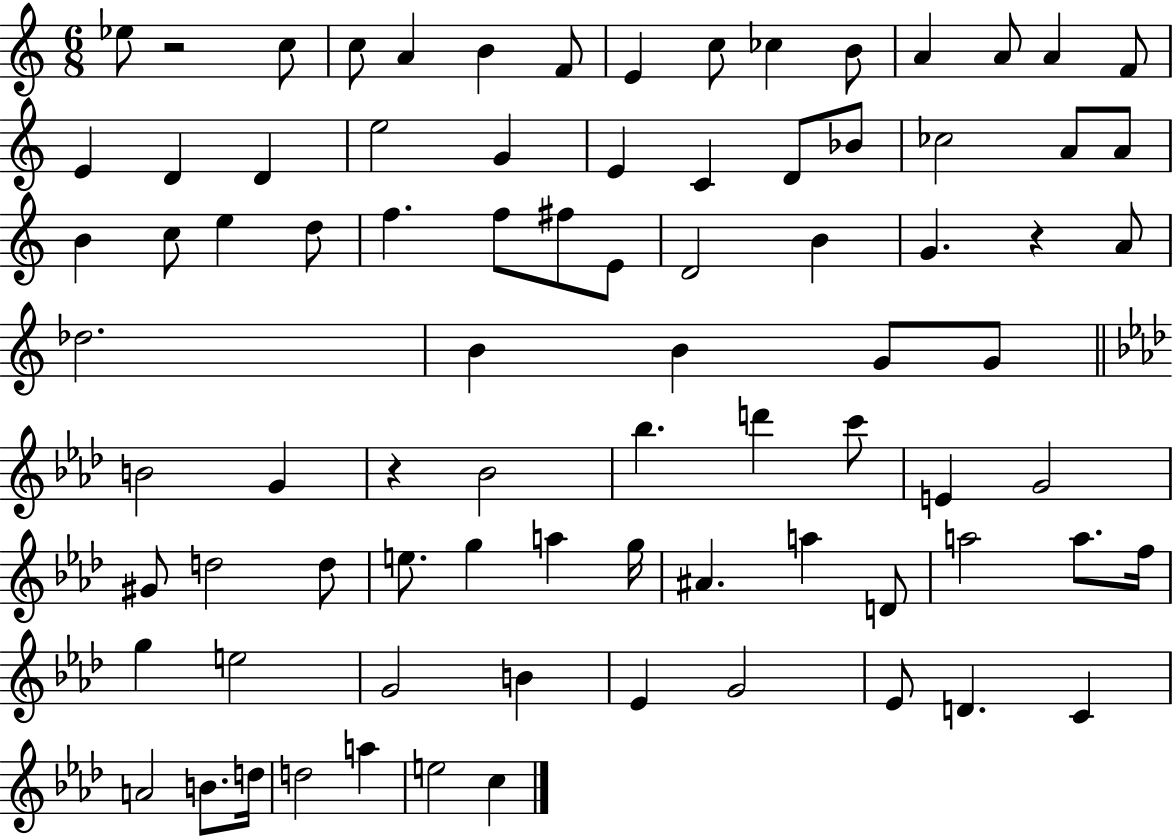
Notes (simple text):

Eb5/e R/h C5/e C5/e A4/q B4/q F4/e E4/q C5/e Cb5/q B4/e A4/q A4/e A4/q F4/e E4/q D4/q D4/q E5/h G4/q E4/q C4/q D4/e Bb4/e Cb5/h A4/e A4/e B4/q C5/e E5/q D5/e F5/q. F5/e F#5/e E4/e D4/h B4/q G4/q. R/q A4/e Db5/h. B4/q B4/q G4/e G4/e B4/h G4/q R/q Bb4/h Bb5/q. D6/q C6/e E4/q G4/h G#4/e D5/h D5/e E5/e. G5/q A5/q G5/s A#4/q. A5/q D4/e A5/h A5/e. F5/s G5/q E5/h G4/h B4/q Eb4/q G4/h Eb4/e D4/q. C4/q A4/h B4/e. D5/s D5/h A5/q E5/h C5/q